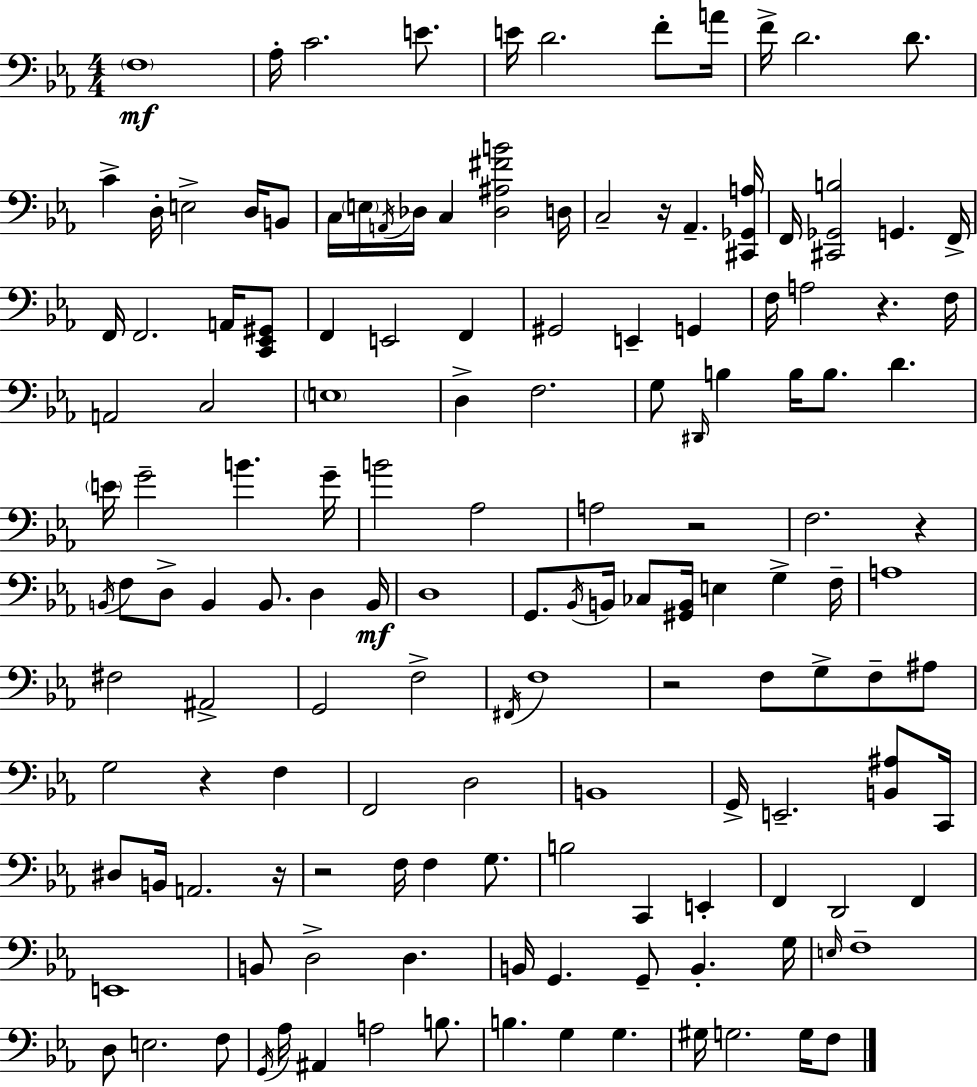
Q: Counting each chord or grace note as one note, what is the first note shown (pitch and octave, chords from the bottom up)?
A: F3